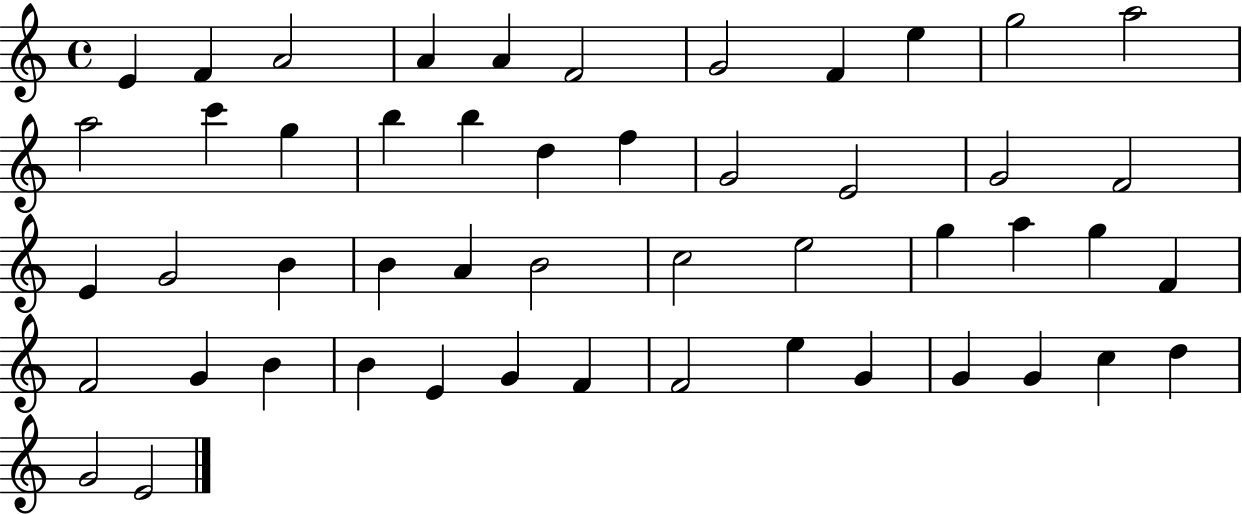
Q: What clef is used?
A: treble